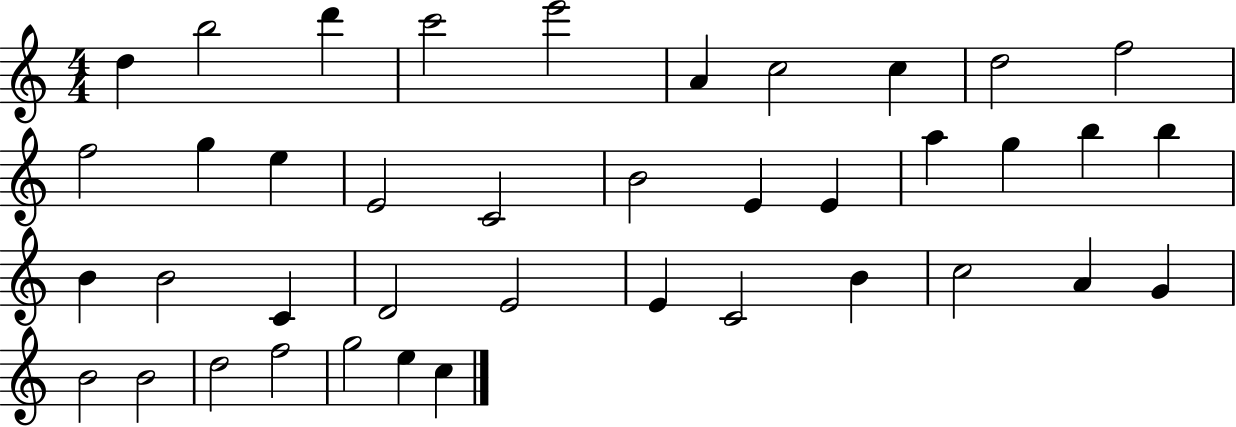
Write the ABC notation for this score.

X:1
T:
M:4/4
L:1/8
K:C
d2 b4 d'2 | c'4 e'4 | A2 c4 c2 | d4 f4 |
f4 g2 e2 | E4 C4 | B4 E2 E2 | a2 g2 b2 b2 |
B2 B4 C2 | D4 E4 | E2 C4 B2 | c4 A2 G2 |
B4 B4 | d4 f4 | g4 e2 c2 |]